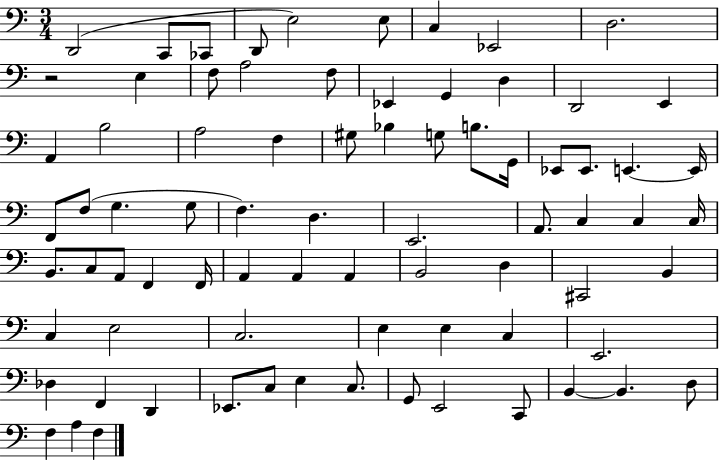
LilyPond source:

{
  \clef bass
  \numericTimeSignature
  \time 3/4
  \key c \major
  d,2( c,8 ces,8 | d,8 e2) e8 | c4 ees,2 | d2. | \break r2 e4 | f8 a2 f8 | ees,4 g,4 d4 | d,2 e,4 | \break a,4 b2 | a2 f4 | gis8 bes4 g8 b8. g,16 | ees,8 ees,8. e,4.~ e,16 | \break f,8 f8( g4. g8 | f4.) d4. | e,2. | a,8. c4 c4 c16 | \break b,8. c8 a,8 f,4 f,16 | a,4 a,4 a,4 | b,2 d4 | cis,2 b,4 | \break c4 e2 | c2. | e4 e4 c4 | e,2. | \break des4 f,4 d,4 | ees,8. c8 e4 c8. | g,8 e,2 c,8 | b,4~ b,4. d8 | \break f4 a4 f4 | \bar "|."
}